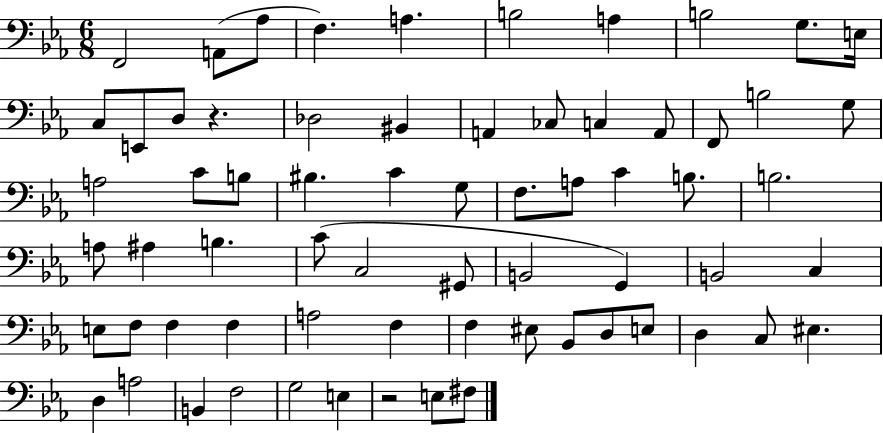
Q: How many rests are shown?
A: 2